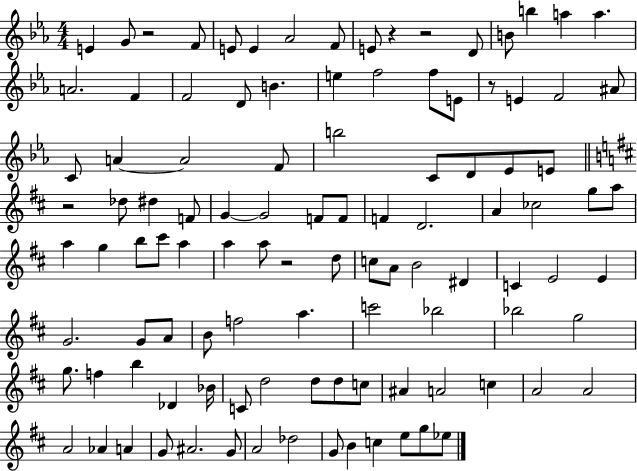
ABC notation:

X:1
T:
M:4/4
L:1/8
K:Eb
=E2 G z4 F | =E =E2 A4 F | =E z2 z4 D | =B =b2 =a2 =a3 |
=A6 F2 | F4 D =B3 | =e2 f4 f =E | z =E2 F4 ^A |
C =A2- =A4 F | =b4 C D E =E ||
K:D
z4 _d ^d2 =F | G2- G4 =F =F | =F2 D6 | A2 _c4 g a |
a2 g2 b c' a2 | a2 a z4 d | =c A B4 ^D2 | =C2 E4 E2 |
G6 G A | B =f4 a3 | =c'4 _b4 | _b4 g4 |
g3/2 =f2 b2 _D2 _B/2 | =C d4 d d =c | ^A2 =A4 =c2 | A4 A4 |
A4 _A2 =A2 | G ^A6 G | A4 _d4 | G B2 =c2 e g _e |]